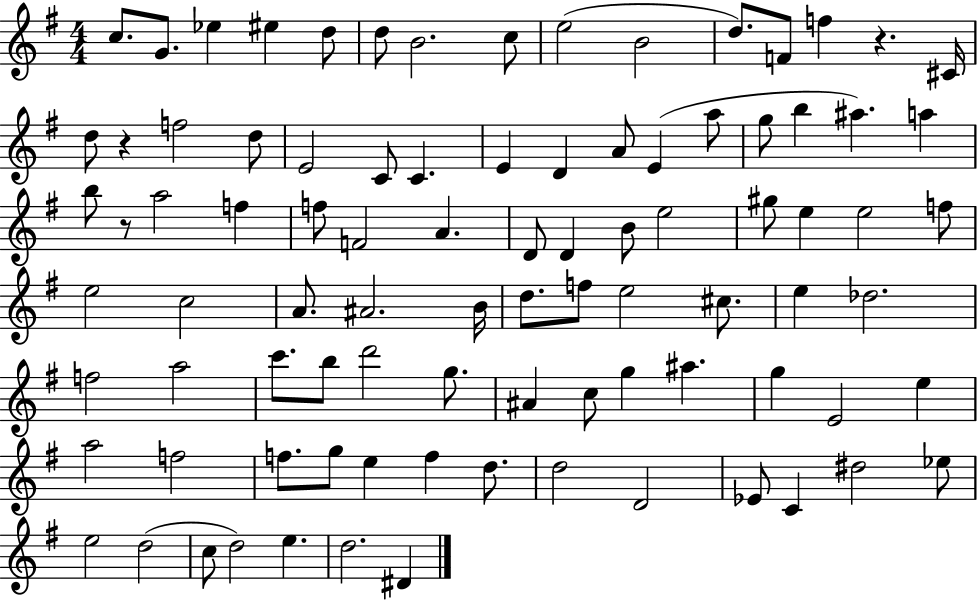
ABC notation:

X:1
T:
M:4/4
L:1/8
K:G
c3/2 G3/2 _e2 ^e2 d | d B6 c | (e4 B4 | d3/2) =F =f2 z3 ^C/2 |
d z2 =f4 d | E4 C C3 | E2 D2 A (E2 a | g b2 ^a3) =a2 |
b z a4 =f2 | =f =F4 A3 | D D2 B e4 | ^g e2 e4 =f |
e4 c4 | A3/2 ^A6 B/2 | d3/2 =f e4 ^c3/2 | e2 _d6 |
=f4 a4 | c'3/2 b d'4 g3/2 | ^A2 c g2 ^a3 | g2 E4 e2 |
a4 =f4 | =f3/2 g e2 =f2 d3/2 | d4 D4 | _E C2 ^d4 _e |
e4 (d4 | c d4) e3 | d6 ^D2 |]